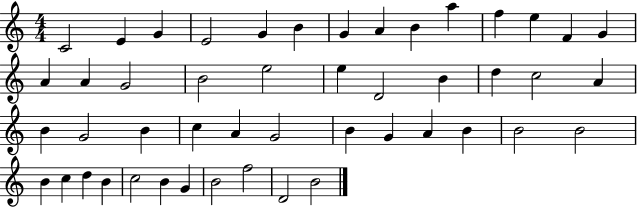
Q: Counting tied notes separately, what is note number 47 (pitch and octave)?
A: D4